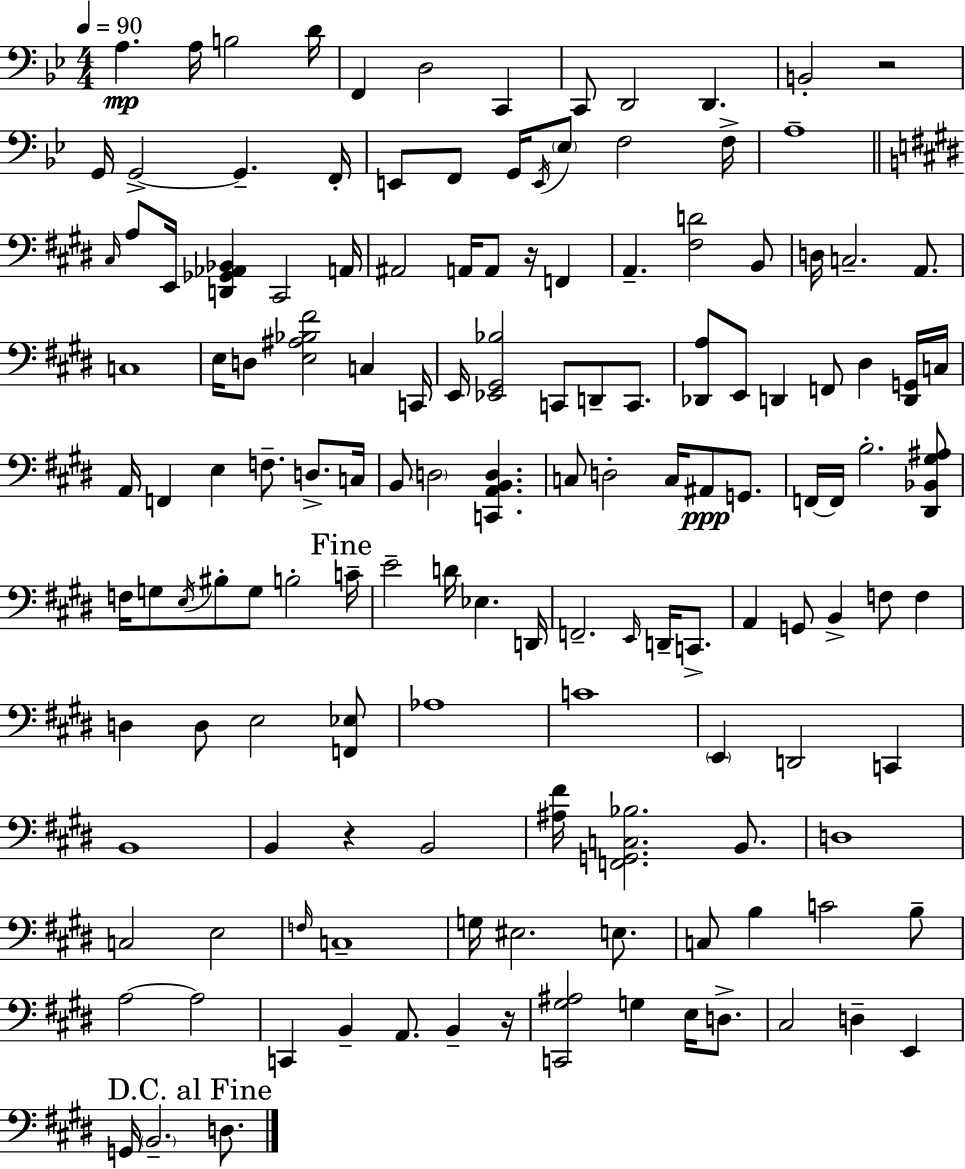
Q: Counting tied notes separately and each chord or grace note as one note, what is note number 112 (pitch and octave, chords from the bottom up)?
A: C3